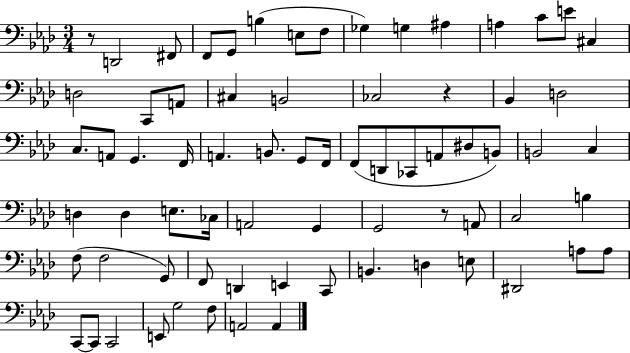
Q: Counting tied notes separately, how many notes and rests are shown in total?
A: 72